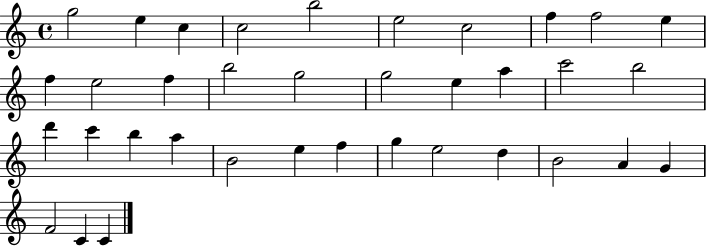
{
  \clef treble
  \time 4/4
  \defaultTimeSignature
  \key c \major
  g''2 e''4 c''4 | c''2 b''2 | e''2 c''2 | f''4 f''2 e''4 | \break f''4 e''2 f''4 | b''2 g''2 | g''2 e''4 a''4 | c'''2 b''2 | \break d'''4 c'''4 b''4 a''4 | b'2 e''4 f''4 | g''4 e''2 d''4 | b'2 a'4 g'4 | \break f'2 c'4 c'4 | \bar "|."
}